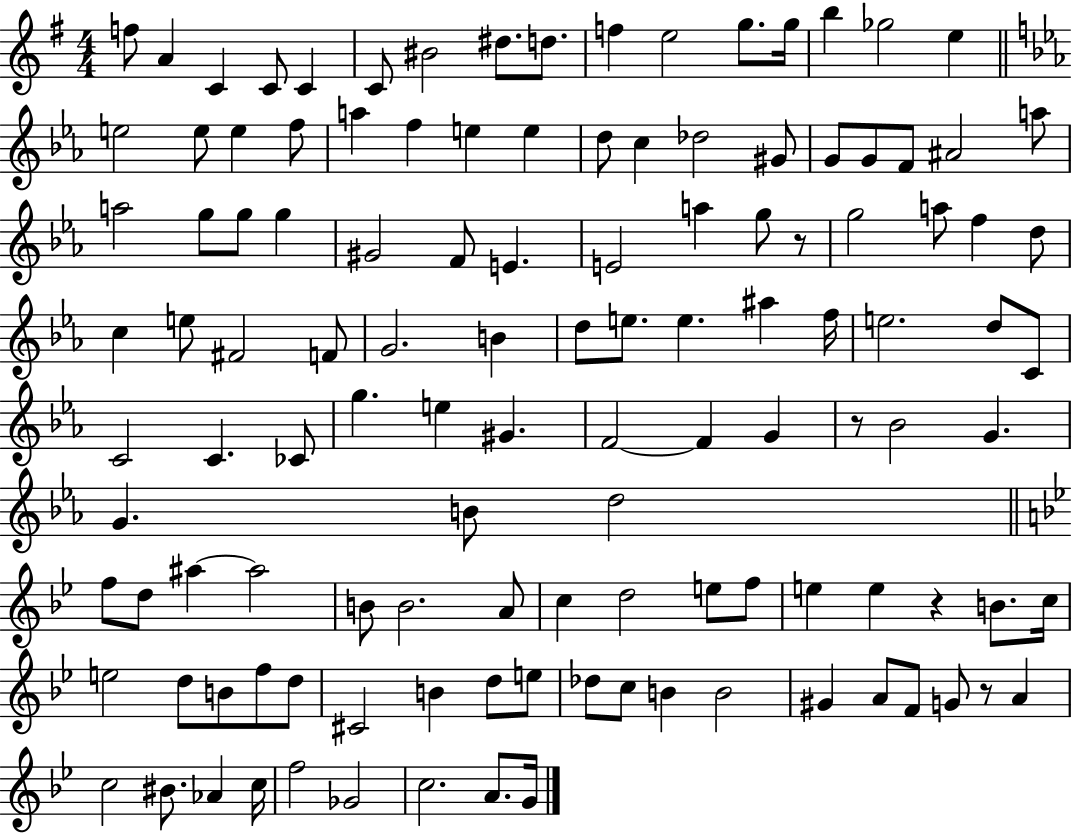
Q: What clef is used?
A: treble